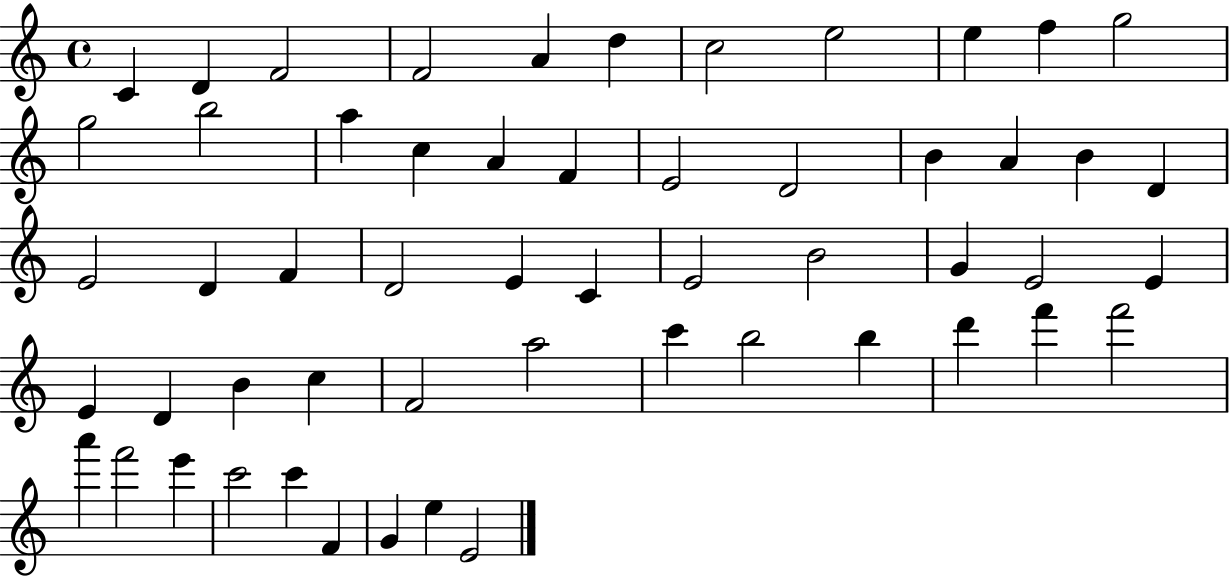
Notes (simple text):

C4/q D4/q F4/h F4/h A4/q D5/q C5/h E5/h E5/q F5/q G5/h G5/h B5/h A5/q C5/q A4/q F4/q E4/h D4/h B4/q A4/q B4/q D4/q E4/h D4/q F4/q D4/h E4/q C4/q E4/h B4/h G4/q E4/h E4/q E4/q D4/q B4/q C5/q F4/h A5/h C6/q B5/h B5/q D6/q F6/q F6/h A6/q F6/h E6/q C6/h C6/q F4/q G4/q E5/q E4/h